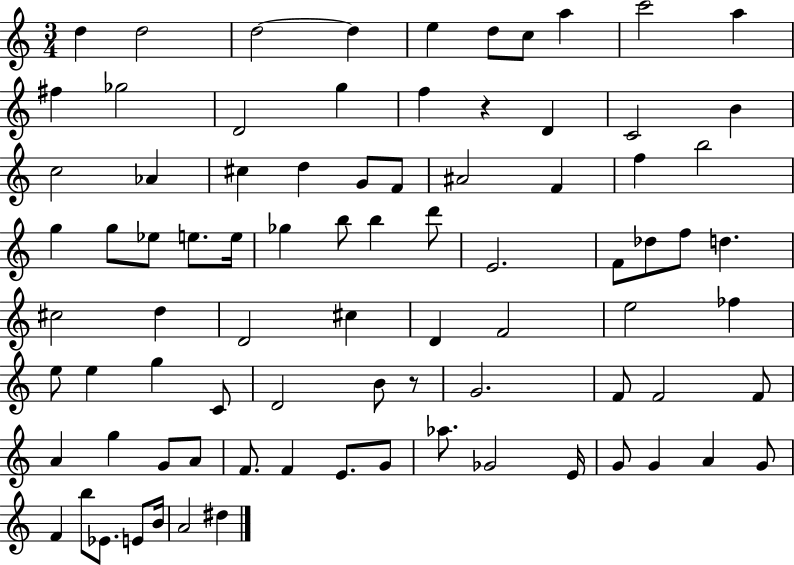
{
  \clef treble
  \numericTimeSignature
  \time 3/4
  \key c \major
  d''4 d''2 | d''2~ d''4 | e''4 d''8 c''8 a''4 | c'''2 a''4 | \break fis''4 ges''2 | d'2 g''4 | f''4 r4 d'4 | c'2 b'4 | \break c''2 aes'4 | cis''4 d''4 g'8 f'8 | ais'2 f'4 | f''4 b''2 | \break g''4 g''8 ees''8 e''8. e''16 | ges''4 b''8 b''4 d'''8 | e'2. | f'8 des''8 f''8 d''4. | \break cis''2 d''4 | d'2 cis''4 | d'4 f'2 | e''2 fes''4 | \break e''8 e''4 g''4 c'8 | d'2 b'8 r8 | g'2. | f'8 f'2 f'8 | \break a'4 g''4 g'8 a'8 | f'8. f'4 e'8. g'8 | aes''8. ges'2 e'16 | g'8 g'4 a'4 g'8 | \break f'4 b''8 ees'8. e'8 b'16 | a'2 dis''4 | \bar "|."
}